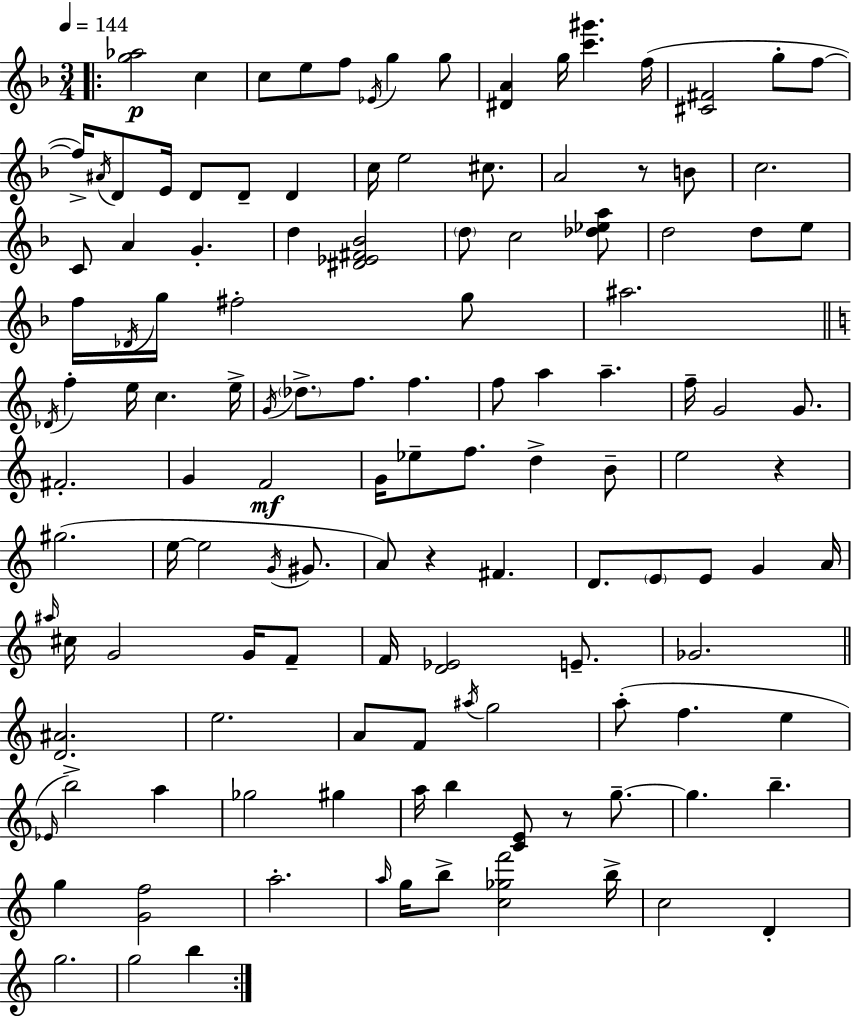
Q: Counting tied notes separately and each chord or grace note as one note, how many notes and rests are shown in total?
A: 127